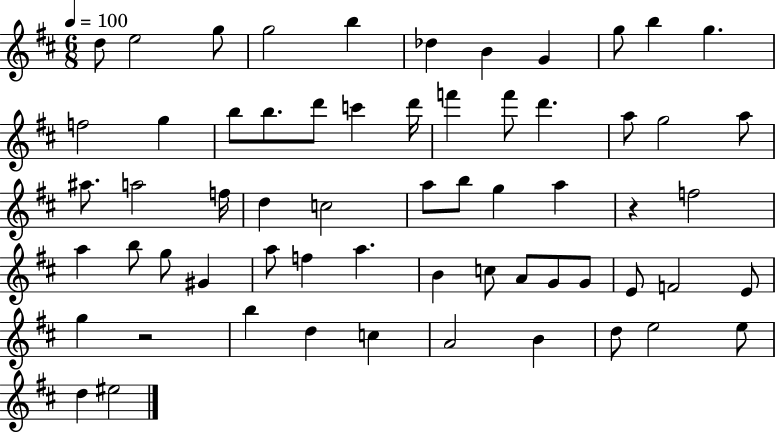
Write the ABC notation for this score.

X:1
T:
M:6/8
L:1/8
Q:1/4=100
K:D
d e4 g | g4 b2 | _d2 B2 G2 | g b2 g3 |
=f4 g2 | b b3/2 d' =c'2 d'/2 | =f'2 =f' d'3 | a g4 a |
^a3/2 =a4 =f/2 | d2 =c4 | a b g2 a2 | z2 =f4 |
a2 b g ^G2 | a =f2 a3 | B2 =c A G G | E =F4 E |
g2 z4 | b2 d2 =c2 | A4 B2 | d e4 e |
d2 ^e4 |]